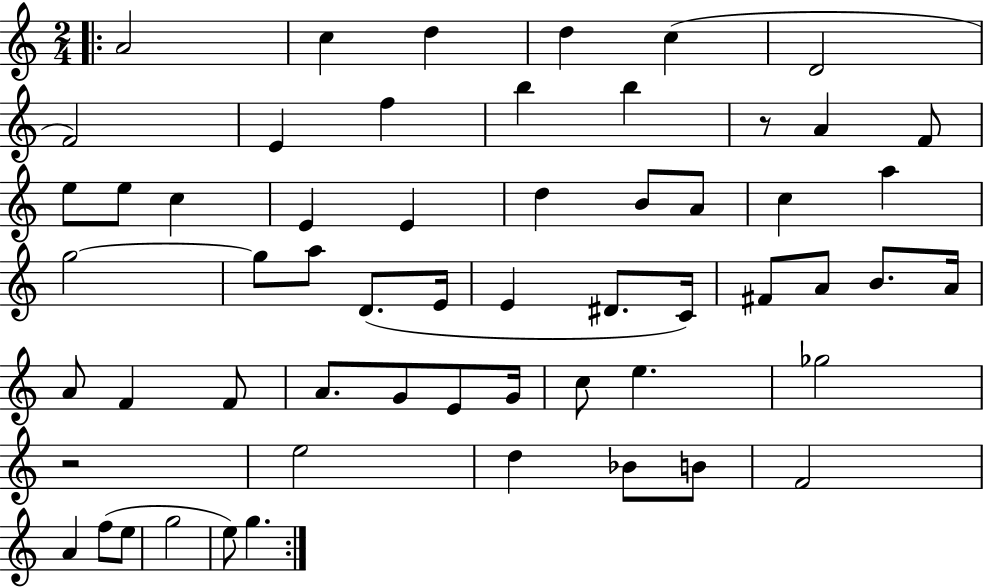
A4/h C5/q D5/q D5/q C5/q D4/h F4/h E4/q F5/q B5/q B5/q R/e A4/q F4/e E5/e E5/e C5/q E4/q E4/q D5/q B4/e A4/e C5/q A5/q G5/h G5/e A5/e D4/e. E4/s E4/q D#4/e. C4/s F#4/e A4/e B4/e. A4/s A4/e F4/q F4/e A4/e. G4/e E4/e G4/s C5/e E5/q. Gb5/h R/h E5/h D5/q Bb4/e B4/e F4/h A4/q F5/e E5/e G5/h E5/e G5/q.